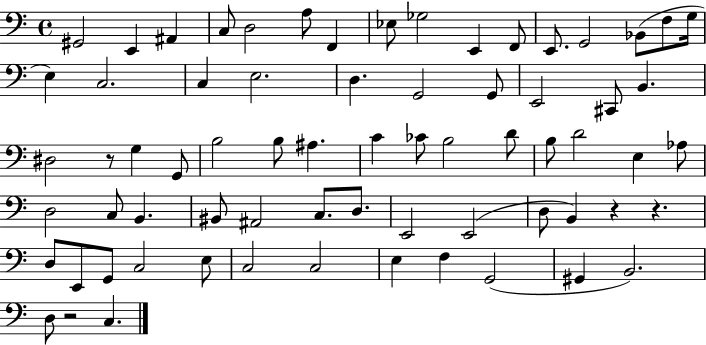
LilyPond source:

{
  \clef bass
  \time 4/4
  \defaultTimeSignature
  \key c \major
  gis,2 e,4 ais,4 | c8 d2 a8 f,4 | ees8 ges2 e,4 f,8 | e,8. g,2 bes,8( f8 g16 | \break e4) c2. | c4 e2. | d4. g,2 g,8 | e,2 cis,8 b,4. | \break dis2 r8 g4 g,8 | b2 b8 ais4. | c'4 ces'8 b2 d'8 | b8 d'2 e4 aes8 | \break d2 c8 b,4. | bis,8 ais,2 c8. d8. | e,2 e,2( | d8 b,4) r4 r4. | \break d8 e,8 g,8 c2 e8 | c2 c2 | e4 f4 g,2( | gis,4 b,2.) | \break d8 r2 c4. | \bar "|."
}